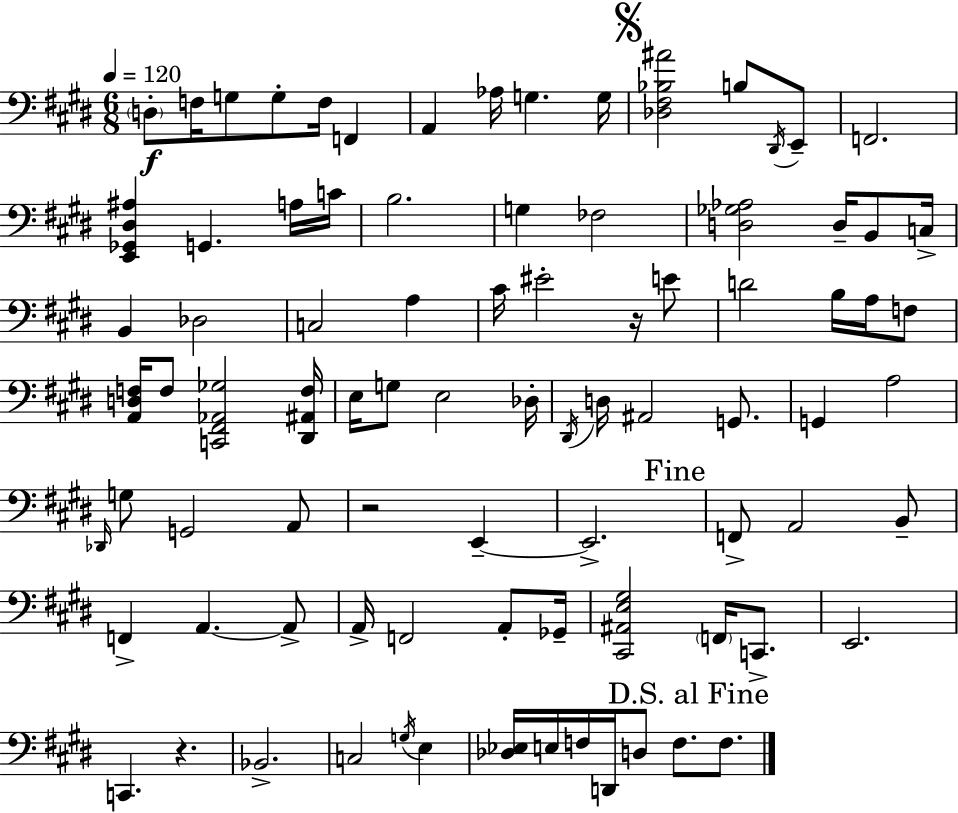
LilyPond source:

{
  \clef bass
  \numericTimeSignature
  \time 6/8
  \key e \major
  \tempo 4 = 120
  \parenthesize d8-.\f f16 g8 g8-. f16 f,4 | a,4 aes16 g4. g16 | \mark \markup { \musicglyph "scripts.segno" } <des fis bes ais'>2 b8 \acciaccatura { dis,16 } e,8-- | f,2. | \break <e, ges, dis ais>4 g,4. a16 c'16 | b2. | g4 fes2 | <d ges aes>2 d16-- b,8 c16-> | \break b,4 des2 | c2 a4 | cis'16 eis'2-. r16 e'8 | d'2 b16 a16 f8 | \break <a, d f>16 f8 <c, fis, aes, ges>2 <dis, ais, f>16 | e16 g8 e2 des16-. | \acciaccatura { dis,16 } d16 ais,2 g,8. | g,4 a2 | \break \grace { des,16 } g8 g,2 a,8 | r2 e,4--~ | e,2.-> | \once \override Score.RehearsalMark.break-visibility = #begin-of-line-invisible \once \override Score.RehearsalMark.self-alignment-X = #RIGHT \mark "Fine" f,8-> a,2 b,8-- | \break f,4-> a,4.~ a,8-> | a,16-> f,2 a,8-. ges,16-- | <cis, ais, e gis>2 \parenthesize f,16 c,8.-> | e,2. | \break c,4. r4. | bes,2.-> | c2 \acciaccatura { g16 } e4 | <des ees>16 e16 f16 d,16 d8 f8. f8. | \break \once \override Score.RehearsalMark.break-visibility = #begin-of-line-invisible \once \override Score.RehearsalMark.self-alignment-X = #RIGHT \mark "D.S. al Fine" \bar "|."
}